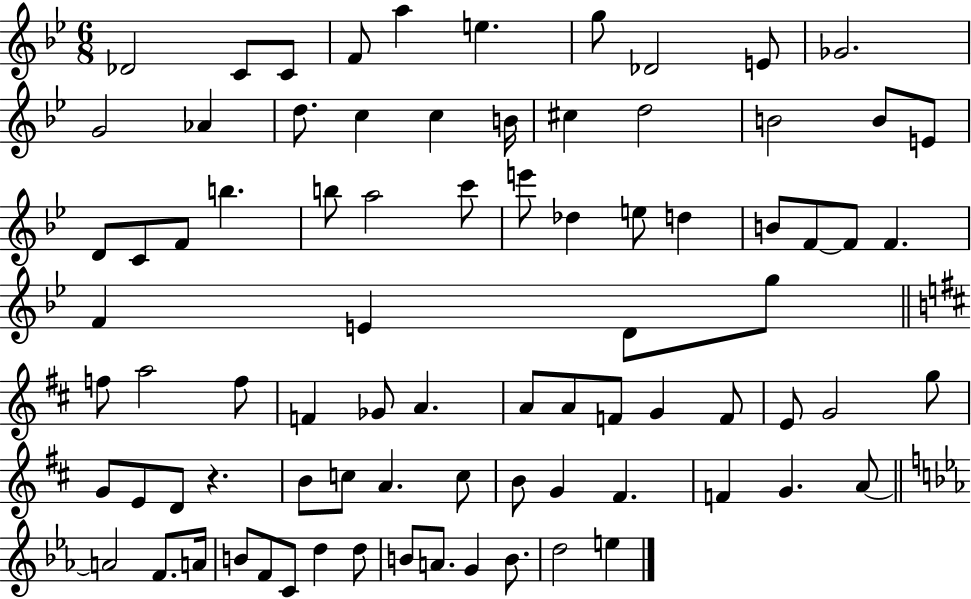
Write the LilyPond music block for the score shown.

{
  \clef treble
  \numericTimeSignature
  \time 6/8
  \key bes \major
  des'2 c'8 c'8 | f'8 a''4 e''4. | g''8 des'2 e'8 | ges'2. | \break g'2 aes'4 | d''8. c''4 c''4 b'16 | cis''4 d''2 | b'2 b'8 e'8 | \break d'8 c'8 f'8 b''4. | b''8 a''2 c'''8 | e'''8 des''4 e''8 d''4 | b'8 f'8~ f'8 f'4. | \break f'4 e'4 d'8 g''8 | \bar "||" \break \key b \minor f''8 a''2 f''8 | f'4 ges'8 a'4. | a'8 a'8 f'8 g'4 f'8 | e'8 g'2 g''8 | \break g'8 e'8 d'8 r4. | b'8 c''8 a'4. c''8 | b'8 g'4 fis'4. | f'4 g'4. a'8~ | \break \bar "||" \break \key ees \major a'2 f'8. a'16 | b'8 f'8 c'8 d''4 d''8 | b'8 a'8. g'4 b'8. | d''2 e''4 | \break \bar "|."
}